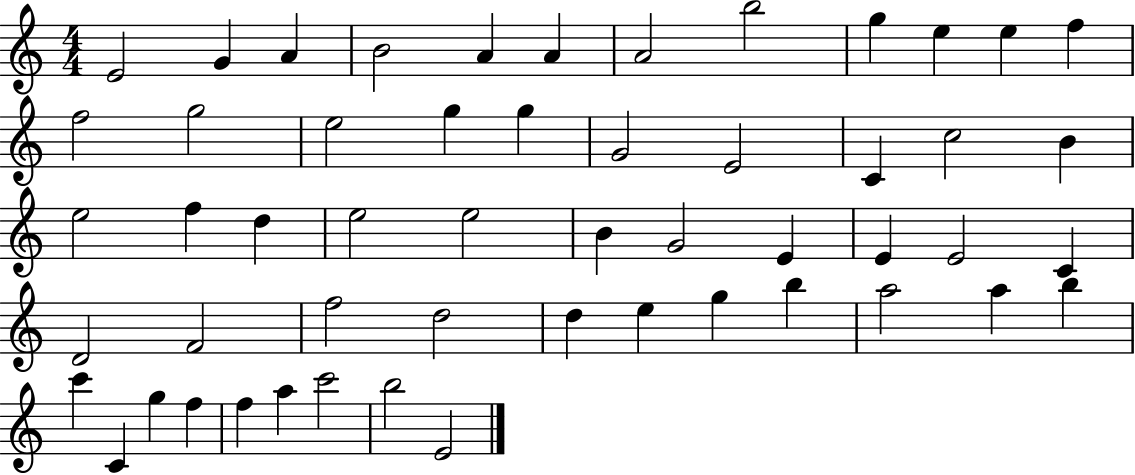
X:1
T:
M:4/4
L:1/8
K:C
E4 G2 A2 | B4 A2 A2 | A4 b4 | g2 e2 e2 f2 |
f4 g4 | e4 g2 g2 | G4 E4 | C2 c4 B2 |
e4 f2 d2 | e4 e4 | B2 G4 E2 | E2 E4 C2 |
D4 F4 | f4 d4 | d2 e2 g2 b2 | a4 a2 b2 |
c'2 C2 g2 f2 | f2 a2 c'4 | b4 E4 |]